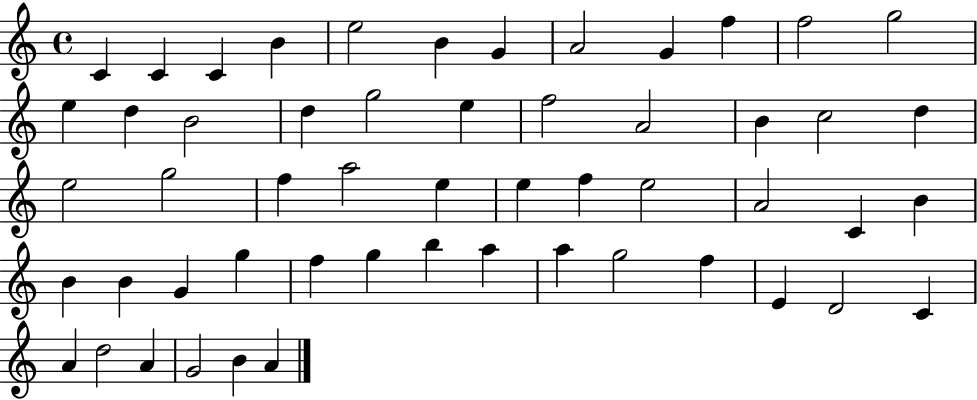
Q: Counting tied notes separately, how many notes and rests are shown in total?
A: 54